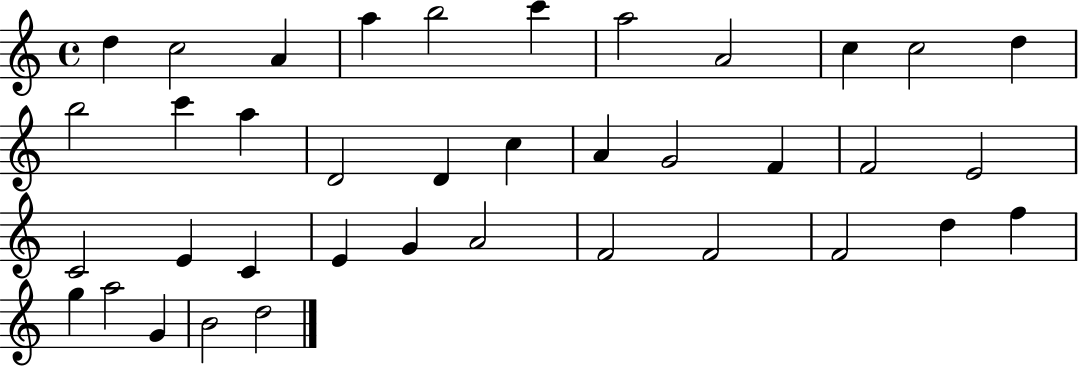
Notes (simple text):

D5/q C5/h A4/q A5/q B5/h C6/q A5/h A4/h C5/q C5/h D5/q B5/h C6/q A5/q D4/h D4/q C5/q A4/q G4/h F4/q F4/h E4/h C4/h E4/q C4/q E4/q G4/q A4/h F4/h F4/h F4/h D5/q F5/q G5/q A5/h G4/q B4/h D5/h